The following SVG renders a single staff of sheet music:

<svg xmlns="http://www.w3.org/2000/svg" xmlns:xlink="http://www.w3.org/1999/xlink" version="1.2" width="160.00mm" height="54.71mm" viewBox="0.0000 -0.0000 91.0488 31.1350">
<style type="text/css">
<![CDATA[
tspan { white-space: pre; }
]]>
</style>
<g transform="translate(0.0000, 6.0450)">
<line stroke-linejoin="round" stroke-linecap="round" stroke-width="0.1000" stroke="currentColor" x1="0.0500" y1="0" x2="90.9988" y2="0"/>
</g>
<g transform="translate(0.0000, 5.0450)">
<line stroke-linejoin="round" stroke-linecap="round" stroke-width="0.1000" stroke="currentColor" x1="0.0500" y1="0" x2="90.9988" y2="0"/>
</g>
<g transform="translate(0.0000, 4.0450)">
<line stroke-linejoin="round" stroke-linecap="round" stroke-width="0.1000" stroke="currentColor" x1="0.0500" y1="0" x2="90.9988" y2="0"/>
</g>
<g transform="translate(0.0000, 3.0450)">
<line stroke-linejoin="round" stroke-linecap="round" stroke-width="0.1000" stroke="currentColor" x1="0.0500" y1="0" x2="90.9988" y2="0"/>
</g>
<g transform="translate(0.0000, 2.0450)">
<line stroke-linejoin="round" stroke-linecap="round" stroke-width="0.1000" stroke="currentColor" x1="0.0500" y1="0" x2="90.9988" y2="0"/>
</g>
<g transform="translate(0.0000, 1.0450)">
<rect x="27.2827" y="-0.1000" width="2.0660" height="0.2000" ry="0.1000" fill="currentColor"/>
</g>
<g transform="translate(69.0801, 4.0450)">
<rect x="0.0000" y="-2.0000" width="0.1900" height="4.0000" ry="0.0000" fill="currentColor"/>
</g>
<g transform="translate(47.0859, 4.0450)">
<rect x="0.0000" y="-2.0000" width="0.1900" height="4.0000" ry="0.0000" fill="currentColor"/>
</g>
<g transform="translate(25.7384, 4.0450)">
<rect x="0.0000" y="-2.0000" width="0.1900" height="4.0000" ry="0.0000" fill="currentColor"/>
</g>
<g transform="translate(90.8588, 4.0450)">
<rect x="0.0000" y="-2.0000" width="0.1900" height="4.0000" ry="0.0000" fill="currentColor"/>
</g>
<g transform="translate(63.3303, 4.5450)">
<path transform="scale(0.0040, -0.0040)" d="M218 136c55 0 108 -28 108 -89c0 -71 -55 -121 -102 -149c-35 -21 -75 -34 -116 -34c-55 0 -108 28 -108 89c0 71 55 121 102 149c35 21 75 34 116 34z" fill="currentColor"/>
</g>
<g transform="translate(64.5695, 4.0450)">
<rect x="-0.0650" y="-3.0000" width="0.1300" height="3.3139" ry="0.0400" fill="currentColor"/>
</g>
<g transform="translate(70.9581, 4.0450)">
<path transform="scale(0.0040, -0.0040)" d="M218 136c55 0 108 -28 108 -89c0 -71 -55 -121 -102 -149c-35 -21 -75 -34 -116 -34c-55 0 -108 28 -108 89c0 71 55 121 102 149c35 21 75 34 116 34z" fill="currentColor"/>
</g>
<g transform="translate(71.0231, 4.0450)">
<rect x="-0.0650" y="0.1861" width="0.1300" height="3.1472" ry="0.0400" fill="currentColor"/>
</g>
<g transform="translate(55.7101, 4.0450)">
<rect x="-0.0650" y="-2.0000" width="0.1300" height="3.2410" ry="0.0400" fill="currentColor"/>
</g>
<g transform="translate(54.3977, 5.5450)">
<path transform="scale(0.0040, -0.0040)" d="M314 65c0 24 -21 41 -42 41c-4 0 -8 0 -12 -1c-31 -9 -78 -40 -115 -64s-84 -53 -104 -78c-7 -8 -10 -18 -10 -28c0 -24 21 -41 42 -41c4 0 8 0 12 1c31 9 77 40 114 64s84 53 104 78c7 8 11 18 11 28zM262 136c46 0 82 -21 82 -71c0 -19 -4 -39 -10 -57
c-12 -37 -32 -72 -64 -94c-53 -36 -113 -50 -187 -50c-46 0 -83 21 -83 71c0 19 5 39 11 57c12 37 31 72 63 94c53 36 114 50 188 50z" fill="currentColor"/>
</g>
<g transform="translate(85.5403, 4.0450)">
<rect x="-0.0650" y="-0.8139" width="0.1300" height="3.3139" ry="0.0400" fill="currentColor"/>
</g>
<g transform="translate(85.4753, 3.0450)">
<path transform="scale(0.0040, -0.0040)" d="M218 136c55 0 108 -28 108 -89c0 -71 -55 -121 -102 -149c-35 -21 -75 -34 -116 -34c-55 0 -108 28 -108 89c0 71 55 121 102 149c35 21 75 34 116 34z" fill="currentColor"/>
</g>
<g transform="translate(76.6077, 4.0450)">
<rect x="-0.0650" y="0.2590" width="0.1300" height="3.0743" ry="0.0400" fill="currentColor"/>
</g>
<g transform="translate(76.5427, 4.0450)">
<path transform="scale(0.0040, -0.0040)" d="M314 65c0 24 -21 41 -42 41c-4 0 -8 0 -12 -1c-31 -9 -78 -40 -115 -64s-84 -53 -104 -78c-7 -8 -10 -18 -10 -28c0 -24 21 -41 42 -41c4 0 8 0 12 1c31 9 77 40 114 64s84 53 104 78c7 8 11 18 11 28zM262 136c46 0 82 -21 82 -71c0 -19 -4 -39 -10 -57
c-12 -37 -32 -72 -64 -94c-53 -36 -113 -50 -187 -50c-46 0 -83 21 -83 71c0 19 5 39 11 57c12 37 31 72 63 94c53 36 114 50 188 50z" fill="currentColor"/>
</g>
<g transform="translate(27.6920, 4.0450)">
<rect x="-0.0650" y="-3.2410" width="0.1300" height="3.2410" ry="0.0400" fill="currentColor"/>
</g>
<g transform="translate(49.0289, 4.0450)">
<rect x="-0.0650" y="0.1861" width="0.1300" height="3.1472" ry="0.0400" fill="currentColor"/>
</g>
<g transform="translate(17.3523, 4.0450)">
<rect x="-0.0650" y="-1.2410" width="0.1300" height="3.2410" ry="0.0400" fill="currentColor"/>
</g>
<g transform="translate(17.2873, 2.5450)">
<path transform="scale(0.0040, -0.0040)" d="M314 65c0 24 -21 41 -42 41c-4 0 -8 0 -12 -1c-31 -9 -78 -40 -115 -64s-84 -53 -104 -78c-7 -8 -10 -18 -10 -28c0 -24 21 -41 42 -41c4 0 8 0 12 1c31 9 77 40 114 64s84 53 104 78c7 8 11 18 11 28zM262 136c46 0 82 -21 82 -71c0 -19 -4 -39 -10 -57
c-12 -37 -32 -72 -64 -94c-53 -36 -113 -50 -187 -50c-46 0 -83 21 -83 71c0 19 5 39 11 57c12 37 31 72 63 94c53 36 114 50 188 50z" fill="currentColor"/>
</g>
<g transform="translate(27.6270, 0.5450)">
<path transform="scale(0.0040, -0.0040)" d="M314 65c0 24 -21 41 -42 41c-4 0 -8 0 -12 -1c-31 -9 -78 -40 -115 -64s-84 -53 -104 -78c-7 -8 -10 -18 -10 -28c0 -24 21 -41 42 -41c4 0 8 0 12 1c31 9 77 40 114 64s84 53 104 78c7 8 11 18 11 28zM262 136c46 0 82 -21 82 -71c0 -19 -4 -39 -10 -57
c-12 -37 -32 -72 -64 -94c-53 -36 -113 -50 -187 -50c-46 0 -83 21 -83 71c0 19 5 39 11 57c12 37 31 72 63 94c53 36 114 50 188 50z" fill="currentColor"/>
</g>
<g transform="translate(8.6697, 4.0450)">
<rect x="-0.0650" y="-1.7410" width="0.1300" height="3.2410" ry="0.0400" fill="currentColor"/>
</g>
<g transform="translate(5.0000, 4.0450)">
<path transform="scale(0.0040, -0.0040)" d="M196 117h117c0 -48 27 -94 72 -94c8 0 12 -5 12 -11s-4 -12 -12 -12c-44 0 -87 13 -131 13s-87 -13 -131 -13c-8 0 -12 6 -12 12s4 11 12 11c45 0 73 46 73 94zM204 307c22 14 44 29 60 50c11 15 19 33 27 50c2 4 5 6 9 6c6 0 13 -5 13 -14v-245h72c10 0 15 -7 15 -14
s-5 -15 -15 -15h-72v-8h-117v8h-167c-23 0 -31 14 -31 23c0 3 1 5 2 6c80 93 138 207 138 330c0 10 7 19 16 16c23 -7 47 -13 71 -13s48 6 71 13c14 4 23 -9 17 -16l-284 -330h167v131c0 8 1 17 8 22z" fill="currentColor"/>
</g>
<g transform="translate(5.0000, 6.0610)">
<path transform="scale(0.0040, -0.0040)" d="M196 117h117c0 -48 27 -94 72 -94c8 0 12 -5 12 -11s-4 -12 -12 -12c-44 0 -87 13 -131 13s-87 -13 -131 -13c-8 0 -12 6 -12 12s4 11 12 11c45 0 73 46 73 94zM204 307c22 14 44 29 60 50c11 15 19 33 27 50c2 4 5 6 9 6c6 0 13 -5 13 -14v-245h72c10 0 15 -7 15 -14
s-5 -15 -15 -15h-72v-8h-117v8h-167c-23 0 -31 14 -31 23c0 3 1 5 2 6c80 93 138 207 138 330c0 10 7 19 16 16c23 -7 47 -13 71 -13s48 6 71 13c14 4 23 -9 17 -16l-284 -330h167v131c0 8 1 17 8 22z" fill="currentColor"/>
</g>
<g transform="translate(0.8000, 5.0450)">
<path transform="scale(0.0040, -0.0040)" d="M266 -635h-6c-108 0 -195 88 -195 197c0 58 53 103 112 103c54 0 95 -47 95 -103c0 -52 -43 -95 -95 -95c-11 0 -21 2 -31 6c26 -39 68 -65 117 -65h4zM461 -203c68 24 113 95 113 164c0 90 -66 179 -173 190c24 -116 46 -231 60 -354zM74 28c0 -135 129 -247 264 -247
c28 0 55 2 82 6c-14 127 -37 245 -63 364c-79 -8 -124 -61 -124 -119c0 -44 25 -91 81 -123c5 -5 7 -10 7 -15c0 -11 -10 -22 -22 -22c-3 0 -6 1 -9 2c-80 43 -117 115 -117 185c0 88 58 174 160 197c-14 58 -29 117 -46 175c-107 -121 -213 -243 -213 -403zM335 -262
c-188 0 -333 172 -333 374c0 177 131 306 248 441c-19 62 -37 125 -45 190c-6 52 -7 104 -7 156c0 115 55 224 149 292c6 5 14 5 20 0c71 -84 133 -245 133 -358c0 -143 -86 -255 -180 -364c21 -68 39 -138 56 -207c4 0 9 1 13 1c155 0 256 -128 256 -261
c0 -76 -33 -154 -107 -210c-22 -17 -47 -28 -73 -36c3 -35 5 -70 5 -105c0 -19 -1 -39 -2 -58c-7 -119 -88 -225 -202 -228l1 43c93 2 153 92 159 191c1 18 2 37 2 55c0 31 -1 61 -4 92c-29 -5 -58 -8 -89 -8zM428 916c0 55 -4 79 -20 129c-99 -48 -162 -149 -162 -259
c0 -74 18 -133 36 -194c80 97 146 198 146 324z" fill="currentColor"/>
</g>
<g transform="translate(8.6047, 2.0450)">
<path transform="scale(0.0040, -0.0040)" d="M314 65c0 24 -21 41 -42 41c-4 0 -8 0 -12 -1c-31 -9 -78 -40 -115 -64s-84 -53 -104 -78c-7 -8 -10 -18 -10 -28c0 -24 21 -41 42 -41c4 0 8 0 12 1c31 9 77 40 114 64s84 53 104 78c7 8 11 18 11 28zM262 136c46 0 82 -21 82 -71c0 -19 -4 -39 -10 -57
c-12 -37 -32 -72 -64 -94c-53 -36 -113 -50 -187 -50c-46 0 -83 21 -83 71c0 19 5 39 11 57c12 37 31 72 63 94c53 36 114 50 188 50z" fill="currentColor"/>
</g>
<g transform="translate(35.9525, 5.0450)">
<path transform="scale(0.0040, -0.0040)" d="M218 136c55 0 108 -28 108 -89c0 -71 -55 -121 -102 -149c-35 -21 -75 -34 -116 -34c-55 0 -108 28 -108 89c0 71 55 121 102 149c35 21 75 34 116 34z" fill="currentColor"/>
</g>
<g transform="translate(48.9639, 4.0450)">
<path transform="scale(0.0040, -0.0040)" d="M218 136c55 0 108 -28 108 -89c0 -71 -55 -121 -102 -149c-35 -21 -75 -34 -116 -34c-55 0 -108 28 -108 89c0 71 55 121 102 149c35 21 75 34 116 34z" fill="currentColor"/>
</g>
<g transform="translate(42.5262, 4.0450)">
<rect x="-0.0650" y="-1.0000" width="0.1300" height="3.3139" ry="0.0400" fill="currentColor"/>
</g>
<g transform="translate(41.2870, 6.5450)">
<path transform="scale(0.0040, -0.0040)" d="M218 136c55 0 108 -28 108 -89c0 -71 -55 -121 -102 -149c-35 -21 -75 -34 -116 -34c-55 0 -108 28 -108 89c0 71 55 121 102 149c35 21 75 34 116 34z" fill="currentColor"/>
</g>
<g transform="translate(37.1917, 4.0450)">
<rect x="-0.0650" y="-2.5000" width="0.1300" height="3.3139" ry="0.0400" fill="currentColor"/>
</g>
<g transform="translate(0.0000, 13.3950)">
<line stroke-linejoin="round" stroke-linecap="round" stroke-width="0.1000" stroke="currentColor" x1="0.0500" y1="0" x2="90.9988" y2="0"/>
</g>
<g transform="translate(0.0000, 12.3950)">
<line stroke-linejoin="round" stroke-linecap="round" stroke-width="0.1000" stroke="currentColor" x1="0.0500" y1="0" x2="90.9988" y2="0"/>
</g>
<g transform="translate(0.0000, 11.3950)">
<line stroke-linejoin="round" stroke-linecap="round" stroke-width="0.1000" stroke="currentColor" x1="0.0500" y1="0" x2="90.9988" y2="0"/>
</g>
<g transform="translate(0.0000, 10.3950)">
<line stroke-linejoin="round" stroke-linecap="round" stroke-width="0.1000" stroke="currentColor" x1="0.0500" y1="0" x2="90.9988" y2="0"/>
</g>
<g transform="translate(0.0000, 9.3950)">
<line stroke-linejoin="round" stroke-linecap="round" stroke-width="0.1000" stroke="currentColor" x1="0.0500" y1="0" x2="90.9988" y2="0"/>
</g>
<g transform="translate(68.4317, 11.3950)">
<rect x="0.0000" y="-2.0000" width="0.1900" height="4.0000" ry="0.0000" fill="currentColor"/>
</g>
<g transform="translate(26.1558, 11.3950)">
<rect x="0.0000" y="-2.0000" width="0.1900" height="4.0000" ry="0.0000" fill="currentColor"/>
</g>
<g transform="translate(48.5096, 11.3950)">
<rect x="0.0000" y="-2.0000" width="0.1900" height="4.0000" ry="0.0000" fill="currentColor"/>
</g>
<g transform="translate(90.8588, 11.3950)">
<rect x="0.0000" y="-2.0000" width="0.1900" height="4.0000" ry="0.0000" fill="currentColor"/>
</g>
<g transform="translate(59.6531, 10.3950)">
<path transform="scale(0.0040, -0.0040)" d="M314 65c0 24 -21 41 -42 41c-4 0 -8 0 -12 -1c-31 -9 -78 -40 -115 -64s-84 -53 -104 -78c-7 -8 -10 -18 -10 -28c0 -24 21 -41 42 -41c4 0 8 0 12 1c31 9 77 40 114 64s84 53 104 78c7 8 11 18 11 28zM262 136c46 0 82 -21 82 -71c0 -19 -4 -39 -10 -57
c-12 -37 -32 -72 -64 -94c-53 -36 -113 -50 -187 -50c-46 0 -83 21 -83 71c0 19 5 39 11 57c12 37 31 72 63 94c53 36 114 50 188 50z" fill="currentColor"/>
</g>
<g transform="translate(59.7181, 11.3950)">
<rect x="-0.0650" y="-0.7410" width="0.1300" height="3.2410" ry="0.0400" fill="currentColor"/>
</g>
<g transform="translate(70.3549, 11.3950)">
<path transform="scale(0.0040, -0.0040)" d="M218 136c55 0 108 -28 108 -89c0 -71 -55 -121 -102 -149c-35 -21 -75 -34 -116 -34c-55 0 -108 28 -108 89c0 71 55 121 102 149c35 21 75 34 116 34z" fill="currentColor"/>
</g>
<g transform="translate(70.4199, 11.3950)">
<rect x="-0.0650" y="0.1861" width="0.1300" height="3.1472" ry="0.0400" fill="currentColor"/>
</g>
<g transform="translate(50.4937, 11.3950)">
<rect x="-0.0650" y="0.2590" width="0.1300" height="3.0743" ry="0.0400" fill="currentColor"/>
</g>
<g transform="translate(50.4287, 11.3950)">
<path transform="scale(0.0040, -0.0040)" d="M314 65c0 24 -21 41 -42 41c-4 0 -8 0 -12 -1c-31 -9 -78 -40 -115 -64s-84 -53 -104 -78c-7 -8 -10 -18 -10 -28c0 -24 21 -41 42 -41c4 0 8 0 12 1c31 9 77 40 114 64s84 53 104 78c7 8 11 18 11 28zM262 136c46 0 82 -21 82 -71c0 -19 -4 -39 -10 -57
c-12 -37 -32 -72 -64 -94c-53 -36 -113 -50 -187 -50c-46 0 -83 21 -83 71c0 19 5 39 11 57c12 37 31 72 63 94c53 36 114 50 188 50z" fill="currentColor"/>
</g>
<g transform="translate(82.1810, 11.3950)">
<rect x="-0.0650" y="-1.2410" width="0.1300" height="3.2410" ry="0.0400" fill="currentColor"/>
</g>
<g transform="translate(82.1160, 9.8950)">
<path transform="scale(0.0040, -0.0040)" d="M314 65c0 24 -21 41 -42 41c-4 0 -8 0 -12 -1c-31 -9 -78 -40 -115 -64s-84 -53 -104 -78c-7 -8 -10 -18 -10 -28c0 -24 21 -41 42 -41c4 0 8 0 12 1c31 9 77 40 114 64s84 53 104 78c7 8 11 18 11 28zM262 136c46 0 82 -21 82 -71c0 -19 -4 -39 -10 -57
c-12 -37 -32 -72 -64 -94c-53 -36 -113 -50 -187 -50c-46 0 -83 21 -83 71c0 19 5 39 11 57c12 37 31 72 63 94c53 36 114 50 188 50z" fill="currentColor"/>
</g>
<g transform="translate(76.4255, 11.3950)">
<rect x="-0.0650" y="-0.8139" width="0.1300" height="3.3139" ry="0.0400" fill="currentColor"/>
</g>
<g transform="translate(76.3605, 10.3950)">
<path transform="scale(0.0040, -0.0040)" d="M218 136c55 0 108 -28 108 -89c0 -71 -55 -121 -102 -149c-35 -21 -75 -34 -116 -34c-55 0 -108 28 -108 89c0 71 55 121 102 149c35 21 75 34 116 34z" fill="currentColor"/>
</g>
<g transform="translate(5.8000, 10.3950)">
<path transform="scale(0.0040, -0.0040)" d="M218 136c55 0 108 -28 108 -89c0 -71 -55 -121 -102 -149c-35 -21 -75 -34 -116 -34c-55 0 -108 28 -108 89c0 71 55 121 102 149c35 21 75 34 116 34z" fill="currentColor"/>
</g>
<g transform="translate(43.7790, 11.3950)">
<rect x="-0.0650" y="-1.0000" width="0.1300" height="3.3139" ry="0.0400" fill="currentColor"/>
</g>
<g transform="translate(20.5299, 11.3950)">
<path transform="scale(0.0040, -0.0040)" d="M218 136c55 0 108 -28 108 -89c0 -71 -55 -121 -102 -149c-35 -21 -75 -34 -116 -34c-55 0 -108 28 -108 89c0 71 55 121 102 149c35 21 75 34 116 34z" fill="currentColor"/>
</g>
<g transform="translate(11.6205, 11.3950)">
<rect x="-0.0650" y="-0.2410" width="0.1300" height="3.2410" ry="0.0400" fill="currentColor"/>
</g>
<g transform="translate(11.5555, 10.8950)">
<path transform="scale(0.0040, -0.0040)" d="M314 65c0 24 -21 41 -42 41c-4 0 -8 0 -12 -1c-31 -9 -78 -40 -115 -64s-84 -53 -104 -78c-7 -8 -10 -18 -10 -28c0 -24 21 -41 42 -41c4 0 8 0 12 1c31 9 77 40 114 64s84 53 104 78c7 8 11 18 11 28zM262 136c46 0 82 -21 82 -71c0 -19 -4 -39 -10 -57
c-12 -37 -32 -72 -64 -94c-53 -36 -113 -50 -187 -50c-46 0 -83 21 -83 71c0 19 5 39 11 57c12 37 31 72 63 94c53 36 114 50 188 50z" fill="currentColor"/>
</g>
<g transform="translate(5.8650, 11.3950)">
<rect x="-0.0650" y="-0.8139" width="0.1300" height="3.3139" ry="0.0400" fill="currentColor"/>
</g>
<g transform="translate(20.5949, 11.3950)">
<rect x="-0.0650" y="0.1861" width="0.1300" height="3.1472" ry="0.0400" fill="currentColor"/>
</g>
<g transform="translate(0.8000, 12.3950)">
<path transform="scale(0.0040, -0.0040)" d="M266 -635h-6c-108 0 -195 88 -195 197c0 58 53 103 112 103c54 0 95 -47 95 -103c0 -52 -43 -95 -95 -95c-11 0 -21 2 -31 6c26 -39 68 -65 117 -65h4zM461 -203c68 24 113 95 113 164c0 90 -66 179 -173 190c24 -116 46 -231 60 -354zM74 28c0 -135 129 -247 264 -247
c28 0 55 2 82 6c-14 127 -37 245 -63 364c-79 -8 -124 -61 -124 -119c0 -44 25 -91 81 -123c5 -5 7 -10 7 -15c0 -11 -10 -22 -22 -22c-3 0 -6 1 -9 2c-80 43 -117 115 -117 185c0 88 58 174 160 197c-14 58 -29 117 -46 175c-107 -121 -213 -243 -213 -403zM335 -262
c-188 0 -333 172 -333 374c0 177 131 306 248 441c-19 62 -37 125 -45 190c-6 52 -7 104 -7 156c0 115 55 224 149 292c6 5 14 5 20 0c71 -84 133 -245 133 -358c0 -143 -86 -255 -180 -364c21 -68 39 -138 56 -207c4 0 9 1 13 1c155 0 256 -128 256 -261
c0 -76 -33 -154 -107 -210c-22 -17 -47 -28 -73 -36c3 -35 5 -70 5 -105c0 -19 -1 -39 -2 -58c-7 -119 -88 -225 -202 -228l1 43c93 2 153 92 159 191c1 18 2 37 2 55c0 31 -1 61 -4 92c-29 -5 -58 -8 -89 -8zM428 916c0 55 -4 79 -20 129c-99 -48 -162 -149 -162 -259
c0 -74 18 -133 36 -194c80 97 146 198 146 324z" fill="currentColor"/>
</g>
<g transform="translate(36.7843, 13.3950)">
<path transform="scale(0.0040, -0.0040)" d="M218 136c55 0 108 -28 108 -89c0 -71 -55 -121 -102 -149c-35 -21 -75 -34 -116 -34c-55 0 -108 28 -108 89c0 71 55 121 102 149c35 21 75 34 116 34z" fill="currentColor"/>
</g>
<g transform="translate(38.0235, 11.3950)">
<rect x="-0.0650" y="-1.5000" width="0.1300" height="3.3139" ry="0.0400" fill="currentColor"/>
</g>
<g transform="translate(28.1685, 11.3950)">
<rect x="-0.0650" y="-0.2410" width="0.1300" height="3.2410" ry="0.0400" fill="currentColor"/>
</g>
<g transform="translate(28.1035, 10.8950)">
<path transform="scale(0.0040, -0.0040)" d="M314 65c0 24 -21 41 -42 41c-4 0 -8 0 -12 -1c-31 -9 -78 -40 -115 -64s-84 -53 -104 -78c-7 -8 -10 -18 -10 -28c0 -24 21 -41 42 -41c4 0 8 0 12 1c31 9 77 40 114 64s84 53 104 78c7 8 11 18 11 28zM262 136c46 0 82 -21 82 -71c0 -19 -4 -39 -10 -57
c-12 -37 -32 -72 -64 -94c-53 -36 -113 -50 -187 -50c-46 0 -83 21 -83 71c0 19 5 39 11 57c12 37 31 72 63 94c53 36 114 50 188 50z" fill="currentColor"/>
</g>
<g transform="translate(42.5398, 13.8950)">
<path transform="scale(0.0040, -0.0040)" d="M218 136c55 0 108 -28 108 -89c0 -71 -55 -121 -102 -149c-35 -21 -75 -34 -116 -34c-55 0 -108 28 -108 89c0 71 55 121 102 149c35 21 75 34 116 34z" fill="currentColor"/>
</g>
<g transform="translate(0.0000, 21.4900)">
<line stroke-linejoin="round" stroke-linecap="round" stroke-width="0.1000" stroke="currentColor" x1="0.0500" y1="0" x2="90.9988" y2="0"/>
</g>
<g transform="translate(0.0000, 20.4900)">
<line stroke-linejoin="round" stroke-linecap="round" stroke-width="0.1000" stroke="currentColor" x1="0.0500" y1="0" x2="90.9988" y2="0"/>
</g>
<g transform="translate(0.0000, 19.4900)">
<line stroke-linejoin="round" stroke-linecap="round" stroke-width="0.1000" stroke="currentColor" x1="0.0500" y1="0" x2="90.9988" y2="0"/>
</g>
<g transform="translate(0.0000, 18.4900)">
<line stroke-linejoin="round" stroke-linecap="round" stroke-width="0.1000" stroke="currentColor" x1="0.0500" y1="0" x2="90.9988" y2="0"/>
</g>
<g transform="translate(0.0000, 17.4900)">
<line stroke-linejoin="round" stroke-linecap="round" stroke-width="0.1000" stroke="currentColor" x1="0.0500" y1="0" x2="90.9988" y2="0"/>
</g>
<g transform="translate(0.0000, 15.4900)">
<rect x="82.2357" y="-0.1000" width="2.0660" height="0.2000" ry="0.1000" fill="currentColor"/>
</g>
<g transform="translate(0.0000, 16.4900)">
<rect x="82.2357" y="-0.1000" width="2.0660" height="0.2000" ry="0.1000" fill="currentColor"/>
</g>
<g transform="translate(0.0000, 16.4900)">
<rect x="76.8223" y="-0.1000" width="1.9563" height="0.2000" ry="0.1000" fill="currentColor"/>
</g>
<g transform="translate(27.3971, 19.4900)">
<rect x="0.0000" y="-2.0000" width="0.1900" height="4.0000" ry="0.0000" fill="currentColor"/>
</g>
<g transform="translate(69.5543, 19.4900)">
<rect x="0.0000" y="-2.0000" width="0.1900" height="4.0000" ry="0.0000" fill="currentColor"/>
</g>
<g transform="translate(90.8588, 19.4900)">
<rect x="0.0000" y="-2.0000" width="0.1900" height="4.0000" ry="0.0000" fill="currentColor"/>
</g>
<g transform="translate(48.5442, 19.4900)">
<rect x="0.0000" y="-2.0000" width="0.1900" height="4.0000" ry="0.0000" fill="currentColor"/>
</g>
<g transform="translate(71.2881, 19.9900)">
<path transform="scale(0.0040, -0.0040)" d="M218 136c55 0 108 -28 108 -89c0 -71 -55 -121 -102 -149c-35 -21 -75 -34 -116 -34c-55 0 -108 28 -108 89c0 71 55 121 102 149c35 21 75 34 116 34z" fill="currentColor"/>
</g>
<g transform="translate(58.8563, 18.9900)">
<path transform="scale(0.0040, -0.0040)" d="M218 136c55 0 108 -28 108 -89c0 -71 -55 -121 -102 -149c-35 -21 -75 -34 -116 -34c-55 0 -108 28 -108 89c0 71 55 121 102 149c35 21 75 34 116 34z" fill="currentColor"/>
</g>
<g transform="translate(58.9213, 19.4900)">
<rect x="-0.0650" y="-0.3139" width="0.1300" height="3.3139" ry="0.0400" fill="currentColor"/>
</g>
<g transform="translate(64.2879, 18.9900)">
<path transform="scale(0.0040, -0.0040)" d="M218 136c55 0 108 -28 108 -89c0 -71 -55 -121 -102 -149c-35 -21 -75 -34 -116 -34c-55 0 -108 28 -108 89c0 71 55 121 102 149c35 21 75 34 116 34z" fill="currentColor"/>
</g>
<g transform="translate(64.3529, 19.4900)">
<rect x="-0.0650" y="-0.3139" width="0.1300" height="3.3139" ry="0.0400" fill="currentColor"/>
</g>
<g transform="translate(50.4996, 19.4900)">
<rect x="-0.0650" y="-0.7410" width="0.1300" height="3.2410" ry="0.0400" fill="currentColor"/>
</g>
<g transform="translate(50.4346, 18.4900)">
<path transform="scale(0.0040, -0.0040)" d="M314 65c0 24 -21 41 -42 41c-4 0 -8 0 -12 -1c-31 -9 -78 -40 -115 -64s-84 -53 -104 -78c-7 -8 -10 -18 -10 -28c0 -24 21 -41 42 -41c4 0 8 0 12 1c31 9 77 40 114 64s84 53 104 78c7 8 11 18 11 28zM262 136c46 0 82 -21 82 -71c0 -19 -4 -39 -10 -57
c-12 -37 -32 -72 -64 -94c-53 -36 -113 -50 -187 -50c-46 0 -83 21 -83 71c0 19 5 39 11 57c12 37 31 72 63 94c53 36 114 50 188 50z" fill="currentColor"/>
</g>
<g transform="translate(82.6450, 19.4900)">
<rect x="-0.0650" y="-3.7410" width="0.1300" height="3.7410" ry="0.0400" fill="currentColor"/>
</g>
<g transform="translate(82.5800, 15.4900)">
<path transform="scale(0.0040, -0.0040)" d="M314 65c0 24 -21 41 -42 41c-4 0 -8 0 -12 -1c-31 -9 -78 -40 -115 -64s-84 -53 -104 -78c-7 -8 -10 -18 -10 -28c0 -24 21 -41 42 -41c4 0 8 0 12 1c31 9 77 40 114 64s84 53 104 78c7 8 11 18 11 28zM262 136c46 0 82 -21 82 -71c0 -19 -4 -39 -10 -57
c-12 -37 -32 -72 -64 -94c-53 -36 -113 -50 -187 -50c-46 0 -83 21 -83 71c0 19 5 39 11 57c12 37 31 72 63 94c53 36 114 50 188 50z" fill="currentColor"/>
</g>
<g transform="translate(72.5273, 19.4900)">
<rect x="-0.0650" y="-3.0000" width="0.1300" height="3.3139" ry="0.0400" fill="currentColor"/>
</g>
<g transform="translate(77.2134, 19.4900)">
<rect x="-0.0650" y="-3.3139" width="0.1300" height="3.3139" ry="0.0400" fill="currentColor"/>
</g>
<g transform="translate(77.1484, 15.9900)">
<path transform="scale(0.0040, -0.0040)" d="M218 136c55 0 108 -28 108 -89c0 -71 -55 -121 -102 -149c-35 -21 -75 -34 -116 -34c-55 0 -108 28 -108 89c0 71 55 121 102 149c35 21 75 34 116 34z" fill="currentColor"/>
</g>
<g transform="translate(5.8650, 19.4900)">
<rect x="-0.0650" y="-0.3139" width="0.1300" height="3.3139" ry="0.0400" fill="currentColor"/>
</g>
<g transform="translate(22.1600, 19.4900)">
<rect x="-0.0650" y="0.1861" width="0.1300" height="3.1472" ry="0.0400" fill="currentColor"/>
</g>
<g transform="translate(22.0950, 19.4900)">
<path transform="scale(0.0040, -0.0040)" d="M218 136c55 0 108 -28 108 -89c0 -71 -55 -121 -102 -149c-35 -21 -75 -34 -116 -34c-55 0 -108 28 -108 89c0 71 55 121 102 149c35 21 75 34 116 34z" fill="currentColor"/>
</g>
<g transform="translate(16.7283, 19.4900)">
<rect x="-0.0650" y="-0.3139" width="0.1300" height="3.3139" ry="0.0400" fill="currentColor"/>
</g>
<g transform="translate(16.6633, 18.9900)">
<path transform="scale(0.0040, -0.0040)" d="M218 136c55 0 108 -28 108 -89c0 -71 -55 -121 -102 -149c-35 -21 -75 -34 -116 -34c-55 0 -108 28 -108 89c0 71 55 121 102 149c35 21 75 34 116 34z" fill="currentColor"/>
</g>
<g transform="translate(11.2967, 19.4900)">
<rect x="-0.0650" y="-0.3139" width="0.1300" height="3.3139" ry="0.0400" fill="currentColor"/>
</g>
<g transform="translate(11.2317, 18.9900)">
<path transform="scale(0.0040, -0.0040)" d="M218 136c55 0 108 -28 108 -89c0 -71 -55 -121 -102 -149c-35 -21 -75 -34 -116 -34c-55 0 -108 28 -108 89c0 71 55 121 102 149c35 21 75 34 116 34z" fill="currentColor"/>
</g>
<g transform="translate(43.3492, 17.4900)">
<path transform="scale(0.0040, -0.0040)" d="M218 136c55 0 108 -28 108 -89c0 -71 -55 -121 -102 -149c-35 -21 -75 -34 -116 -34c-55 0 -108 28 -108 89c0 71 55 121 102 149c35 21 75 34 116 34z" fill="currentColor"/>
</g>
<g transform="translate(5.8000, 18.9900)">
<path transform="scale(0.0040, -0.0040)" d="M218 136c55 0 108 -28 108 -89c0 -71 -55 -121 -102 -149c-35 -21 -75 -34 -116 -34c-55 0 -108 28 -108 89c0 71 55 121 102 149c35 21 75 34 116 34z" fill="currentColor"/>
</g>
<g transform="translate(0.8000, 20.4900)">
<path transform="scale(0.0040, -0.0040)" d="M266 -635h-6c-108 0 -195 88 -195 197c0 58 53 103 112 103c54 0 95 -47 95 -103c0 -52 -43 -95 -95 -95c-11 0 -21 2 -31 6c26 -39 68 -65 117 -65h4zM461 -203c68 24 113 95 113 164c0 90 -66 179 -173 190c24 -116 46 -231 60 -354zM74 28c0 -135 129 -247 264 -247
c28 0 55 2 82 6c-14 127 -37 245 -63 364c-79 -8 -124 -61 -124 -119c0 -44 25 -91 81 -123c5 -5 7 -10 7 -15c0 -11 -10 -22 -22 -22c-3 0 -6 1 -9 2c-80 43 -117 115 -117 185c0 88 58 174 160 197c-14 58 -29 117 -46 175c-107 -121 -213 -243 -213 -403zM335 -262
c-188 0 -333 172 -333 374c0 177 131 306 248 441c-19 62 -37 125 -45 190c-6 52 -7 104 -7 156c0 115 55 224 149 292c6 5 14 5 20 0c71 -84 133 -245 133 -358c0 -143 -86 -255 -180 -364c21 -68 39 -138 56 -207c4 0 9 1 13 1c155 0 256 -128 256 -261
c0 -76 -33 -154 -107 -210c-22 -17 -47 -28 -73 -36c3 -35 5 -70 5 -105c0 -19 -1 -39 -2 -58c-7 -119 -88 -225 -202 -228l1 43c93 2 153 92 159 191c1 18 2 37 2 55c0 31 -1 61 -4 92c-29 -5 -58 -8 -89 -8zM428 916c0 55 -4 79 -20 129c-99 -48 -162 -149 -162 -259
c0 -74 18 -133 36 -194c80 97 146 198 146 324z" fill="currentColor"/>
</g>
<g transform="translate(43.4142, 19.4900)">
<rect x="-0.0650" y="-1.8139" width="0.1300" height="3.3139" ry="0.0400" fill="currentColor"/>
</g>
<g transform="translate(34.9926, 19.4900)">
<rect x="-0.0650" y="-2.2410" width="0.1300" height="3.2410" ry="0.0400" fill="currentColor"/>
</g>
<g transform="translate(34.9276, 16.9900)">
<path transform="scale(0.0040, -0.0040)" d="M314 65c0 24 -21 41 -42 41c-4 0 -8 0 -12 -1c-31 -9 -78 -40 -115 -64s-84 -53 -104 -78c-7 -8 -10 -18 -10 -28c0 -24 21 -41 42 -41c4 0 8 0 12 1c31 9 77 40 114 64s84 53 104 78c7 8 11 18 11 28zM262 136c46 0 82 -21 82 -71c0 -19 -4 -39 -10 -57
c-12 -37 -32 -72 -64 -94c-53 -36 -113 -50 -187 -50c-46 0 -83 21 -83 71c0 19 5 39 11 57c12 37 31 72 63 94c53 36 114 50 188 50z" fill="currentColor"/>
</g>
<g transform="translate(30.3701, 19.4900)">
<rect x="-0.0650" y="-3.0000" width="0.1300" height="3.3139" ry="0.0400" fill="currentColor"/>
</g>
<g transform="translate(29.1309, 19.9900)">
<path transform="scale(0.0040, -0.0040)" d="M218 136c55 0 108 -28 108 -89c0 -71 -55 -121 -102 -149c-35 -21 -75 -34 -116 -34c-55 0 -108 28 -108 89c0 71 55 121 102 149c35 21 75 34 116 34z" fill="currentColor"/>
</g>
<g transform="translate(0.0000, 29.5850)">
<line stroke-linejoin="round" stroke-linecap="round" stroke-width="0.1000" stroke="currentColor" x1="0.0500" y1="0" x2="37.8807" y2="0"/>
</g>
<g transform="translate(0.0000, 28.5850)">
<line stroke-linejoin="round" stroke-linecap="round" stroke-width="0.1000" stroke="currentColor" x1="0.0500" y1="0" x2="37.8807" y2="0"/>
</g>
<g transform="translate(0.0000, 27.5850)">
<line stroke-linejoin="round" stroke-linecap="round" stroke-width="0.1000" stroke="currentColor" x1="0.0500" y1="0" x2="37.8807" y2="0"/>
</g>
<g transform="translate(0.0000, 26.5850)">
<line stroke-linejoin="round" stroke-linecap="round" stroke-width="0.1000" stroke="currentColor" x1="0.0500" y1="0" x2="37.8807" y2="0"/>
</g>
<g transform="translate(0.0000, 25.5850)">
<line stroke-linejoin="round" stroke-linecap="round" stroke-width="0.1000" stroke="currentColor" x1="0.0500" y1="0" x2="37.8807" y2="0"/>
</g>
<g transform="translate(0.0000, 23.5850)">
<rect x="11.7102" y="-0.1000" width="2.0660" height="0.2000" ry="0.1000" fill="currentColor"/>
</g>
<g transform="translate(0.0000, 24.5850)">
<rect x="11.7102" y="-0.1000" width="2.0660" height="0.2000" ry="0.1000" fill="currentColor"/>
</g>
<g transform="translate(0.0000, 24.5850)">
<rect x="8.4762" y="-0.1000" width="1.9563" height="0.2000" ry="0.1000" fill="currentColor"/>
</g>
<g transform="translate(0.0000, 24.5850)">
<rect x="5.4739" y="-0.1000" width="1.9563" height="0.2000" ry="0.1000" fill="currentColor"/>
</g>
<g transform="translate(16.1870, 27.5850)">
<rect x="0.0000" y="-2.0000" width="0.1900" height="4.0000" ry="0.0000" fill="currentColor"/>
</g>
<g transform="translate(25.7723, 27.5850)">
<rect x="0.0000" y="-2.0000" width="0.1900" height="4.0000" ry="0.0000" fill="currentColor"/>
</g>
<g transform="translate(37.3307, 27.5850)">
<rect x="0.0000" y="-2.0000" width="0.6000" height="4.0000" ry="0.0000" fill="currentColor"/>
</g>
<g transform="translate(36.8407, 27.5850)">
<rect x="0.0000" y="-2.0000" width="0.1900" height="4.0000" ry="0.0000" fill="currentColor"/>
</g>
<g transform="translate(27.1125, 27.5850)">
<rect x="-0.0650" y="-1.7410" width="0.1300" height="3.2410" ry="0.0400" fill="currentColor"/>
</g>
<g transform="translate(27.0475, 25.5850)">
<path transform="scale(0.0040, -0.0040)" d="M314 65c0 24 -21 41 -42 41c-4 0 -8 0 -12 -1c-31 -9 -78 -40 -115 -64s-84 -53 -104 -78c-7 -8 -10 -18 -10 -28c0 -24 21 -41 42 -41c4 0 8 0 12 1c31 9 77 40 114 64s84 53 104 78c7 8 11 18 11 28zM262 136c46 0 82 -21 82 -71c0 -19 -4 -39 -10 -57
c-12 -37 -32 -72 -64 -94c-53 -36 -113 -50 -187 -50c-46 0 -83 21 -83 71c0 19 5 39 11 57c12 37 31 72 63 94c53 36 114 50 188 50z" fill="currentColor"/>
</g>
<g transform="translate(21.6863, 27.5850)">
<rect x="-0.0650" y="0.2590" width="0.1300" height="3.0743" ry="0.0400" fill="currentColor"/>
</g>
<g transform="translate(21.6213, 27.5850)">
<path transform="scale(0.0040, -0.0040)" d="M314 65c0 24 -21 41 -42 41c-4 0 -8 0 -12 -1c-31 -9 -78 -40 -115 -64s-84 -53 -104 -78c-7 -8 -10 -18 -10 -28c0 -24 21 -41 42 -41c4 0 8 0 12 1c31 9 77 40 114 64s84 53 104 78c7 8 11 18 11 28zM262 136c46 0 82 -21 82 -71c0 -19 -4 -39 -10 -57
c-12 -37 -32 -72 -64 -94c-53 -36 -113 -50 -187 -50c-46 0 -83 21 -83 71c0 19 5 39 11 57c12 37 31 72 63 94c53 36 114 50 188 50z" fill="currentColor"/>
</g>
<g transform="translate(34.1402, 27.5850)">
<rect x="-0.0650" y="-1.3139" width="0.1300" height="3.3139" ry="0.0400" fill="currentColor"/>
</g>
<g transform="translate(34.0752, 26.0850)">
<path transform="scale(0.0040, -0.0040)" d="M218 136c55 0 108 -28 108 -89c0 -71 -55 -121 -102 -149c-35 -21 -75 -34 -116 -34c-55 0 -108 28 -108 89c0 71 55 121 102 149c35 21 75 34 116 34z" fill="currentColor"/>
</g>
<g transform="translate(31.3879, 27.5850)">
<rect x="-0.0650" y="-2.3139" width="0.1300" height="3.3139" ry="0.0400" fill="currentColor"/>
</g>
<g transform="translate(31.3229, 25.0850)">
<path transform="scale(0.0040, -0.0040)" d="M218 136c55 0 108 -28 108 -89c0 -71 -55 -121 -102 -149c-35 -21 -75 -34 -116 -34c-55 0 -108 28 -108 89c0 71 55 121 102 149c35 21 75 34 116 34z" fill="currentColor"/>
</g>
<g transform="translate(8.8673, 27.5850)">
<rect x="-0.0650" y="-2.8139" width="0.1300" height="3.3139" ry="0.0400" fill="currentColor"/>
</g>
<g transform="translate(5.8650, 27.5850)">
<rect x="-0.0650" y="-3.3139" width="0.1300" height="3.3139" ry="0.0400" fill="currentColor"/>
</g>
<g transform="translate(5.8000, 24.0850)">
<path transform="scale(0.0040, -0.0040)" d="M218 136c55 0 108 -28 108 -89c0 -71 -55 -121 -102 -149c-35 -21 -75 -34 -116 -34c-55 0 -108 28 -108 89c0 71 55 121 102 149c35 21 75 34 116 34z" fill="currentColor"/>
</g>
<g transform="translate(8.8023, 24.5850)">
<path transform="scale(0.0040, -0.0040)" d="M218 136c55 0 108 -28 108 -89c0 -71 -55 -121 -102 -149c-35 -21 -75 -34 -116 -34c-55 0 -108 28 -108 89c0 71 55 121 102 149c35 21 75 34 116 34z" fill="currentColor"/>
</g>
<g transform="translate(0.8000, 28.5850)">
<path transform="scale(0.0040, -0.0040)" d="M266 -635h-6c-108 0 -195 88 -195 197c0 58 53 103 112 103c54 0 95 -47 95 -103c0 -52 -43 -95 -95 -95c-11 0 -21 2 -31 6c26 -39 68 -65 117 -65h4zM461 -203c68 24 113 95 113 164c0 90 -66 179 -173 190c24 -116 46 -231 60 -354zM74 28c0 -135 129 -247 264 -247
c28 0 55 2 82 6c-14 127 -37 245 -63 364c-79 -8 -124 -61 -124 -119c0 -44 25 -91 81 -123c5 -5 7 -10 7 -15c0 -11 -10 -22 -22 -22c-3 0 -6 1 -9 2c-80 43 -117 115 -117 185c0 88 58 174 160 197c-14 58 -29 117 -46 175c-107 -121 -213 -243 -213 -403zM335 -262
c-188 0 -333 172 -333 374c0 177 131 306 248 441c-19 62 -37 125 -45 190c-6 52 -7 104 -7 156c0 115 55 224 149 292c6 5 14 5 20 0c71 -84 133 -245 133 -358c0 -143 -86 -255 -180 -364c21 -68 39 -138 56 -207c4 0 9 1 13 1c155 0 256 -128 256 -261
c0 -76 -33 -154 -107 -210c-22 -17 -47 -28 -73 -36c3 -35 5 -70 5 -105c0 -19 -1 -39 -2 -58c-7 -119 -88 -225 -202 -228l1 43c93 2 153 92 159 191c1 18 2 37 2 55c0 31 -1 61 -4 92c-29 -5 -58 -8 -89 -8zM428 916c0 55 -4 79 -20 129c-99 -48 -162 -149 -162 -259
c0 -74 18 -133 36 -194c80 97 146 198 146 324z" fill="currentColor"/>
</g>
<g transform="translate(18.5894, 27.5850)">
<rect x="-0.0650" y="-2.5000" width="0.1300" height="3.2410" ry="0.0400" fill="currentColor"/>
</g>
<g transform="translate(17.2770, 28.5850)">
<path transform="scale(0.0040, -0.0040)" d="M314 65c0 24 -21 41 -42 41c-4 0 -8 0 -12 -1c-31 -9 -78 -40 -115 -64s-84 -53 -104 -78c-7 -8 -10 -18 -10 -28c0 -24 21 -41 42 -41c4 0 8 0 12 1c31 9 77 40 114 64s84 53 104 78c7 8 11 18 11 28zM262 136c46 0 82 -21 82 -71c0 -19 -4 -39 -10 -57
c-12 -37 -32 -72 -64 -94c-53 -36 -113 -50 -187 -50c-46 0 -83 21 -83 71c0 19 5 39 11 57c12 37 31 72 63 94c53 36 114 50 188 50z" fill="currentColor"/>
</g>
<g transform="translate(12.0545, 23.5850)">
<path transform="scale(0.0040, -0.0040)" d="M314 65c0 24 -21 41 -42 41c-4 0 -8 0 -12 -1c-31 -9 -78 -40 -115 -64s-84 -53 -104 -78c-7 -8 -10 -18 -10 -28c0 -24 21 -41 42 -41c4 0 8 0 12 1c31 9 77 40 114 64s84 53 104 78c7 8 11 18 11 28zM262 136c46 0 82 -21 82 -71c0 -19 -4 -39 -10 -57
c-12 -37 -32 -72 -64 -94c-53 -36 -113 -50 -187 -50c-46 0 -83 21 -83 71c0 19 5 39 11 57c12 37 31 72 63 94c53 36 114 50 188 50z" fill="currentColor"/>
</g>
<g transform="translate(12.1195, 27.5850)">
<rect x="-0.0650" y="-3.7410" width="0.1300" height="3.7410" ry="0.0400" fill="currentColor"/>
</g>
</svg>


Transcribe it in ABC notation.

X:1
T:
M:4/4
L:1/8
K:C
f4 e4 | b4 G2 D2 | B2 F4 A2 | B2 B4 d2 |
d2 c4 B2 | c4 E2 D2 | B4 d4 | B2 d2 e4 |
c2 c2 c2 B2 | A2 g4 f2 | d4 c2 c2 | A2 b2 c'4 |
b2 a2 c'4 | G4 B4 | f4 g2 e2 |]